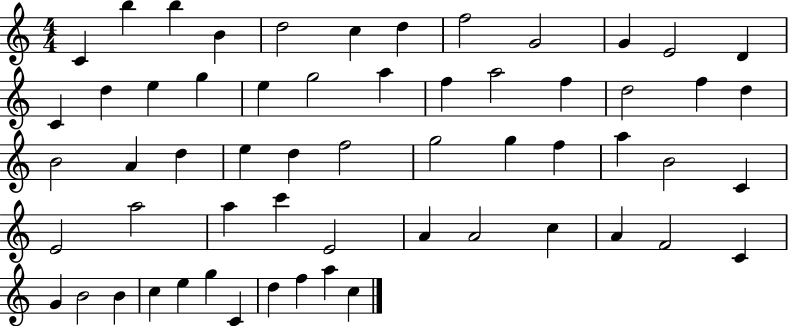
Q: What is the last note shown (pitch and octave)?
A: C5